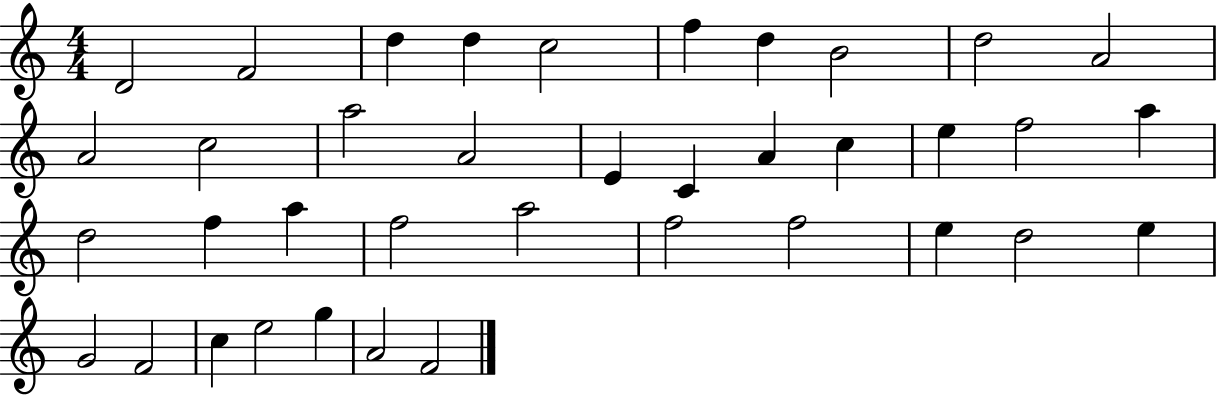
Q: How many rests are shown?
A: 0